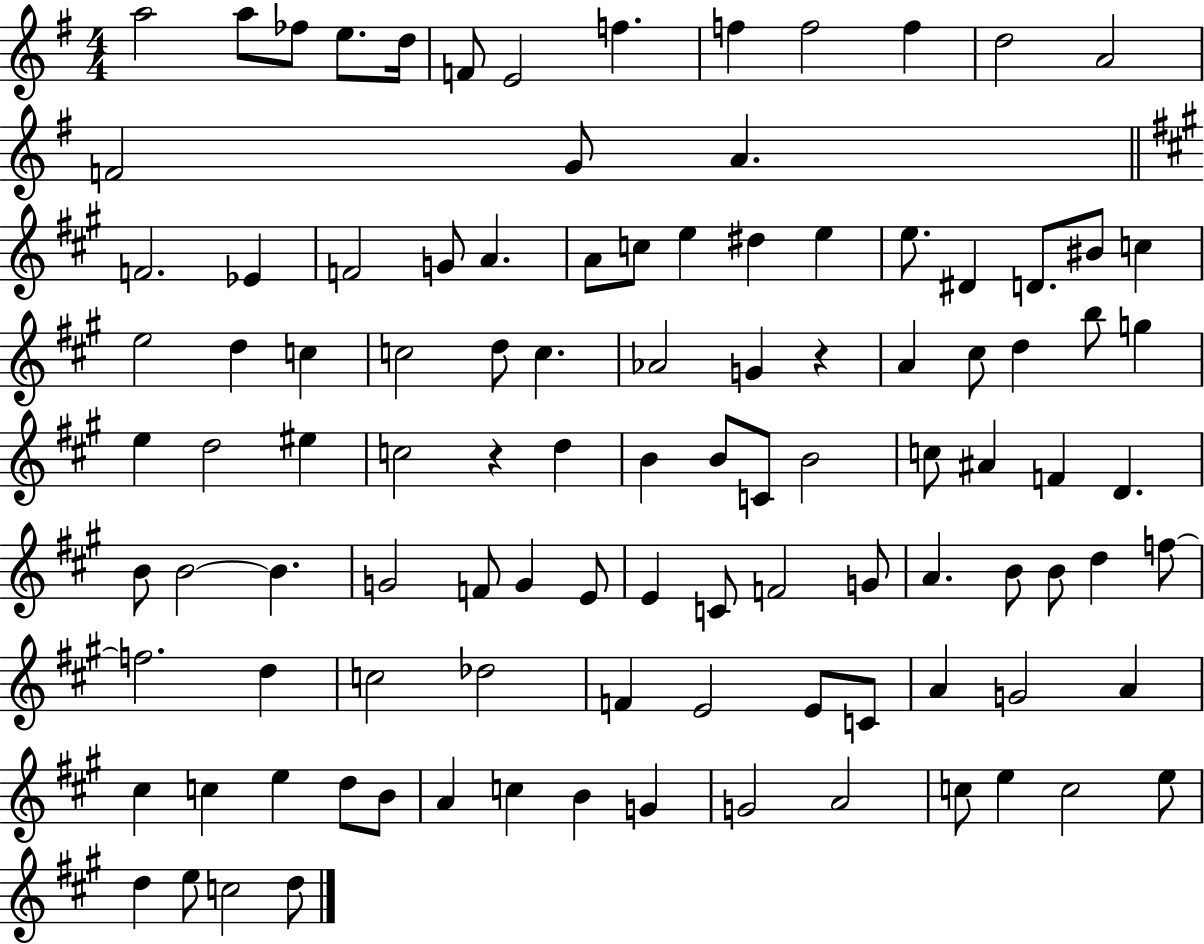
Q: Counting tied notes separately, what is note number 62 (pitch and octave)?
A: F4